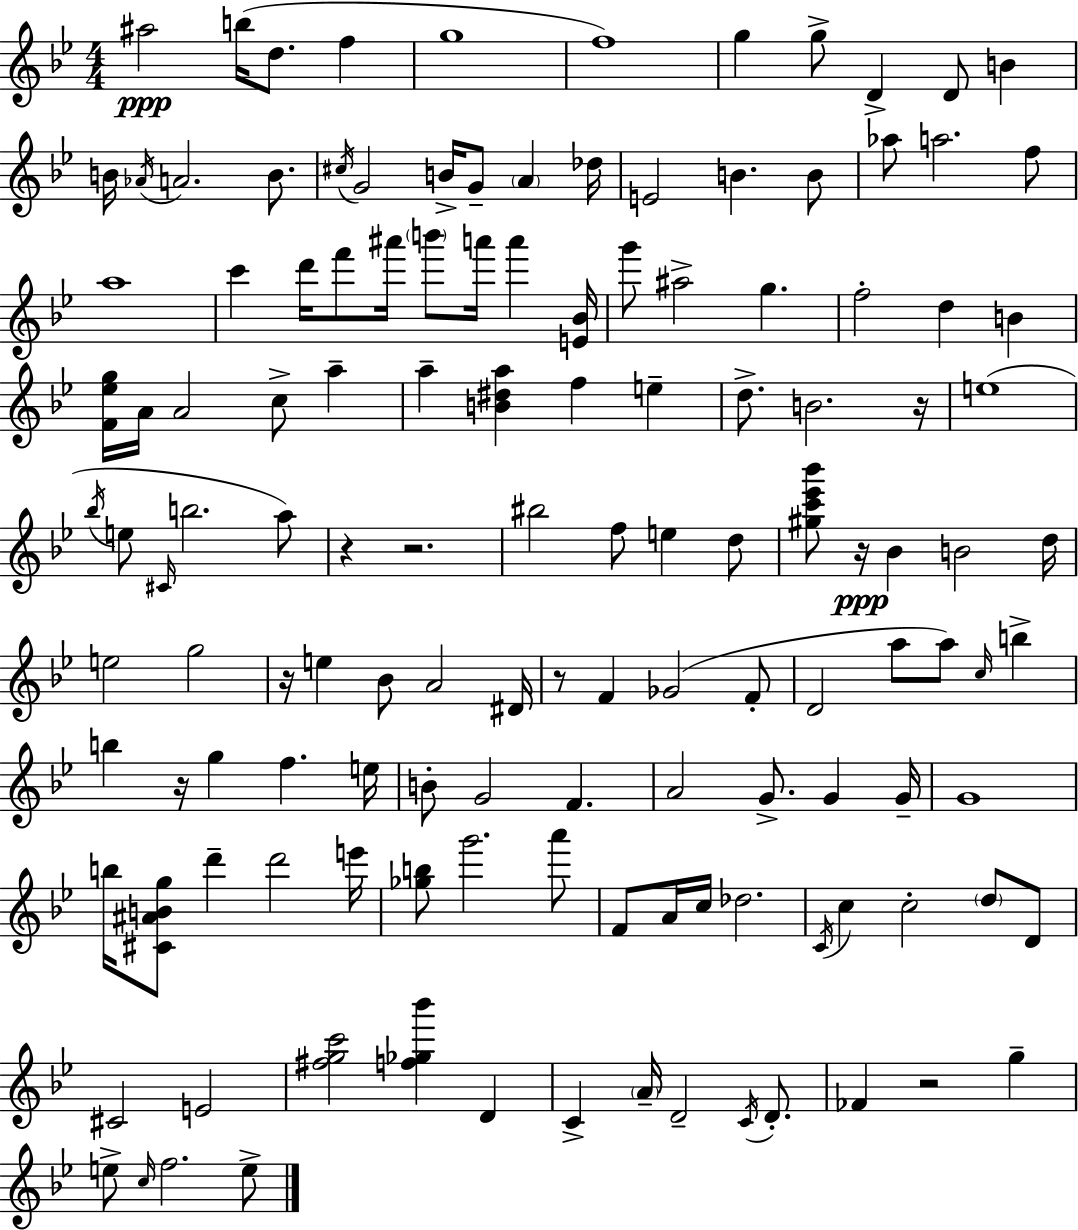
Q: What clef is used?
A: treble